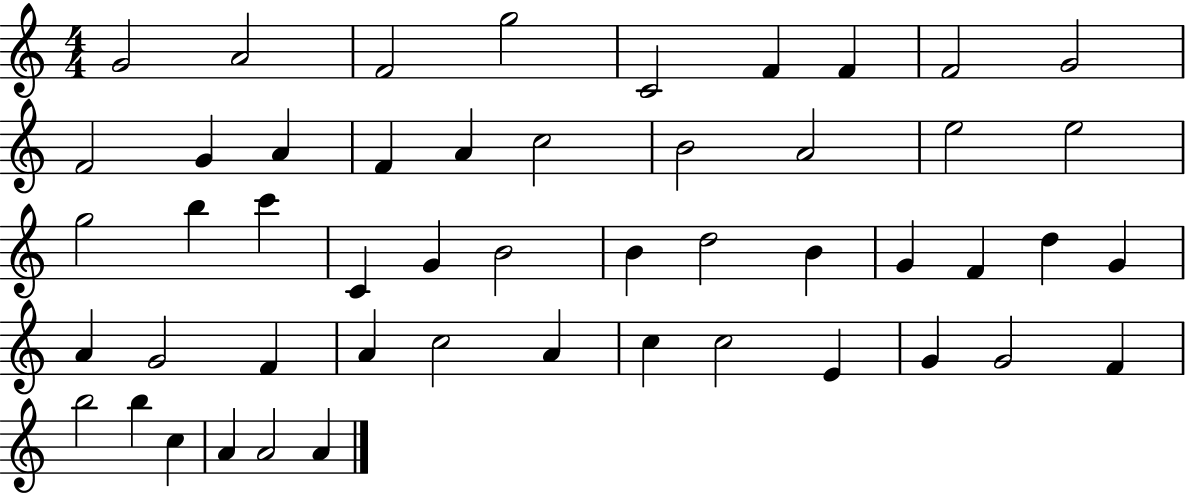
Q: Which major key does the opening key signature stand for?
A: C major